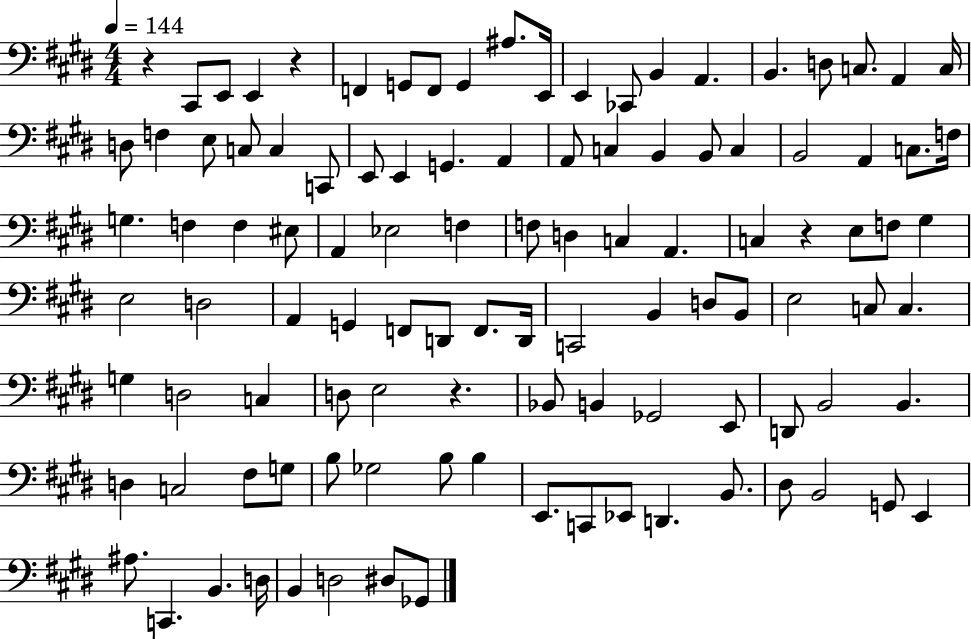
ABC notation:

X:1
T:
M:4/4
L:1/8
Q:1/4=144
K:E clef=bass
z2 C,, E,, E,,2 z2 | =F,,2 =G,, =F,, =G,,2 ^A,3/2 E,,/2 | E,,2 _C,, B,,2 A,,3 | B,,3 =D, =C,3/2 A,,2 =C,/2 |
=D, =F,2 E, =C, =C,2 =C,, | E,, E,,2 =G,,3 A,,2 | A,, =C,2 B,,2 B,, =C,2 | B,,4 A,,2 =C,3/2 =F,/2 |
=G,3 =F,2 =F,2 ^E, | A,,2 _E,4 =F,2 | =F, =D,2 =C,2 A,,3 | =C,2 z2 E, =F, G,2 |
E,4 =D,4 | A,,2 =G,,2 =F,, =D,, =F,,3/2 =D,,/2 | =C,,4 B,,2 =D, B,, | E,4 =C, =C,3 |
=G,2 =D,4 =C,2 | =D, E,4 z3 | _B,, =B,,2 _G,,4 E,, | =D,, B,,4 B,,3 |
=D,2 =C,4 F, =G, | B, _G,4 B, B,2 | E,,3/2 =C,, _E,, =D,,3 B,,3/2 | D, B,,4 =G,, E,,2 |
^A,3/2 =C,,3 B,,3 =D,/2 | B,,2 =D,4 ^D, _G,, |]